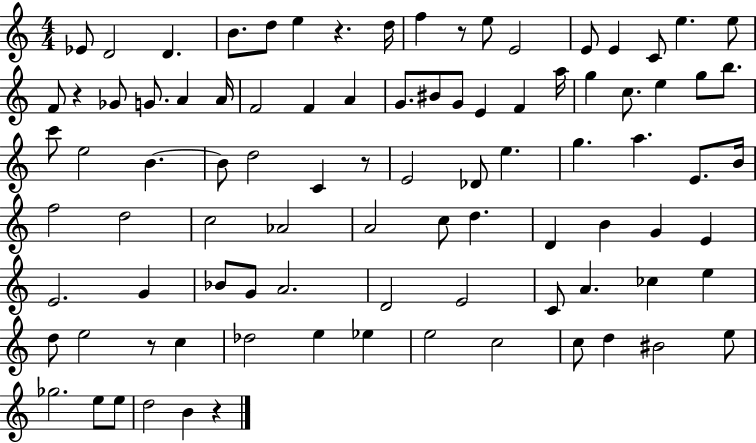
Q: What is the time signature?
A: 4/4